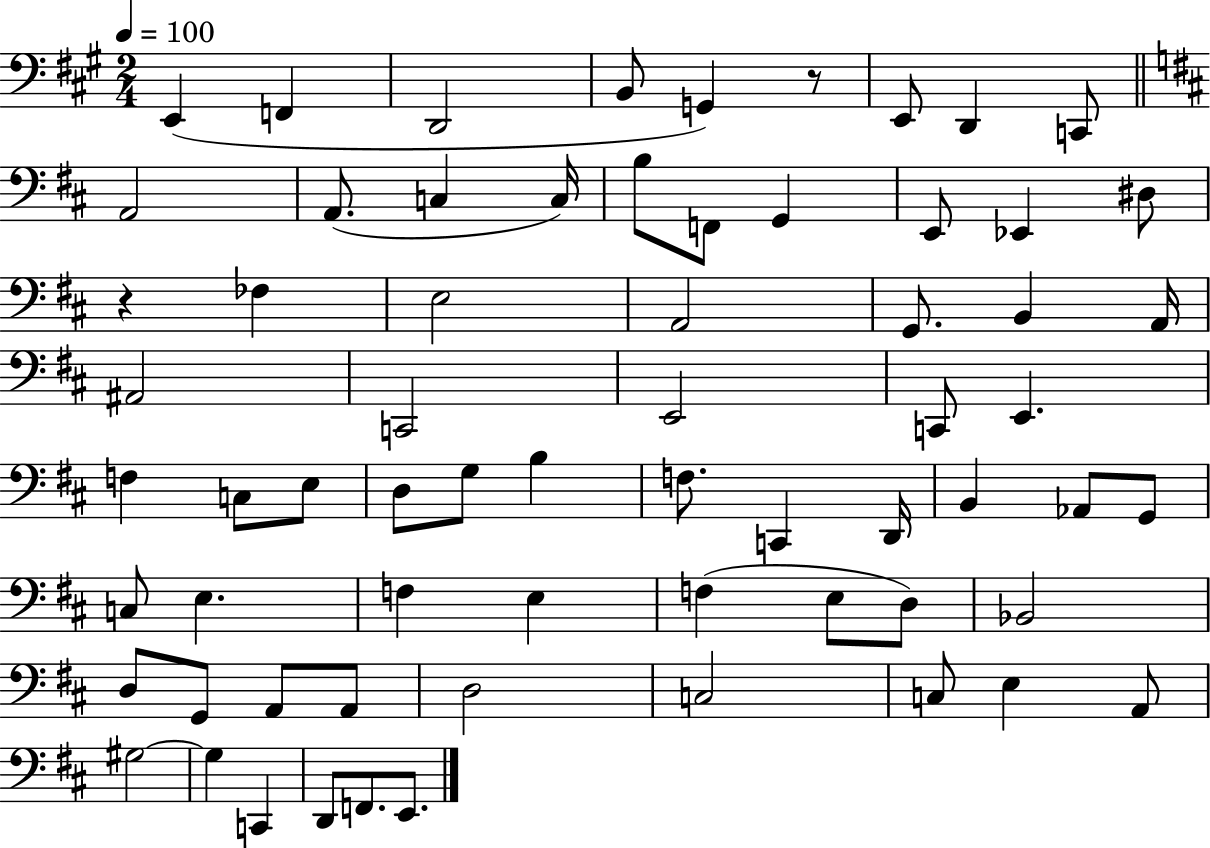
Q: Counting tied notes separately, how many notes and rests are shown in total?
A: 66